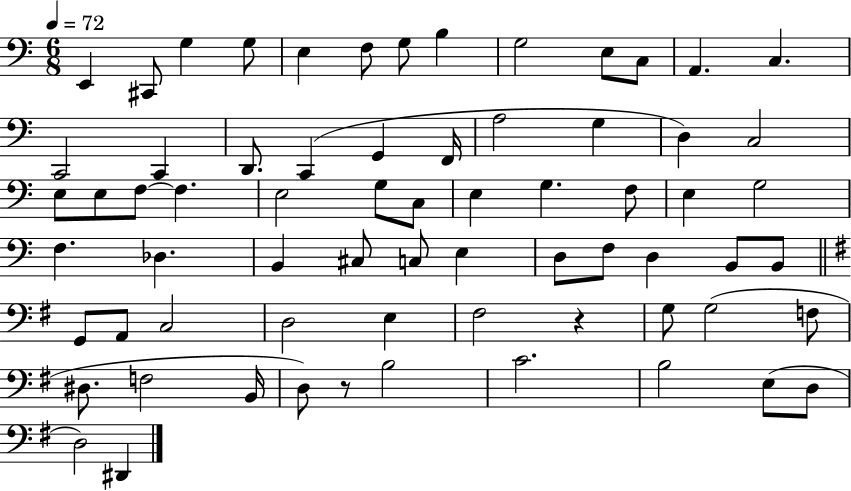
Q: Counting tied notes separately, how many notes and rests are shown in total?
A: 68